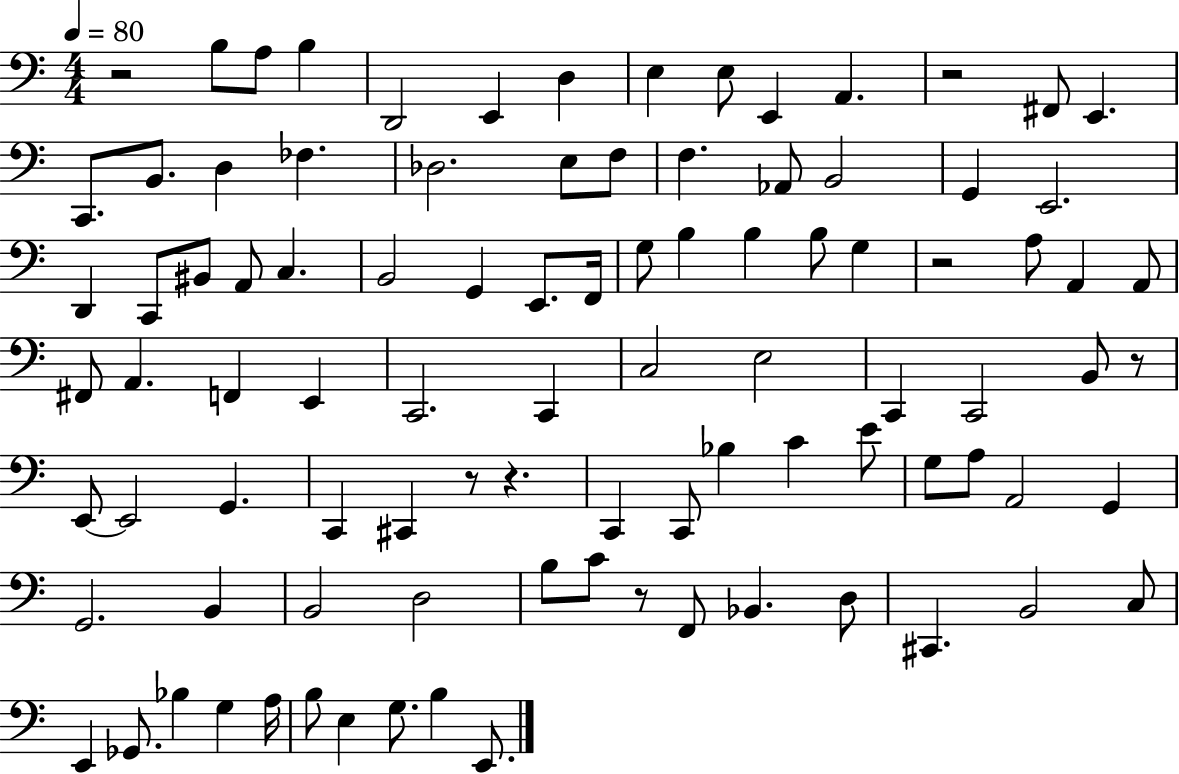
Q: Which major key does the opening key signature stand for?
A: C major